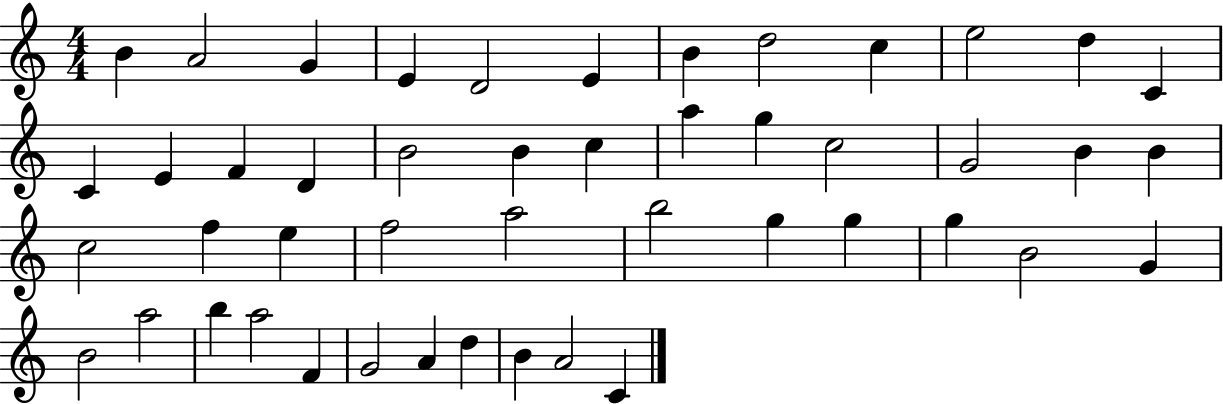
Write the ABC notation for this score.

X:1
T:
M:4/4
L:1/8
K:C
B2 A4 G2 | E2 D4 E2 | B2 d4 c2 | e4 d2 C2 |
C2 E2 F2 D2 | B4 B2 c2 | a2 g2 c4 | G4 B2 B2 |
c4 f2 e2 | f4 a4 | b4 g2 g2 | g2 B4 G2 |
B4 a4 | b2 a4 F2 | G4 A2 d2 | B2 A4 C2 |]